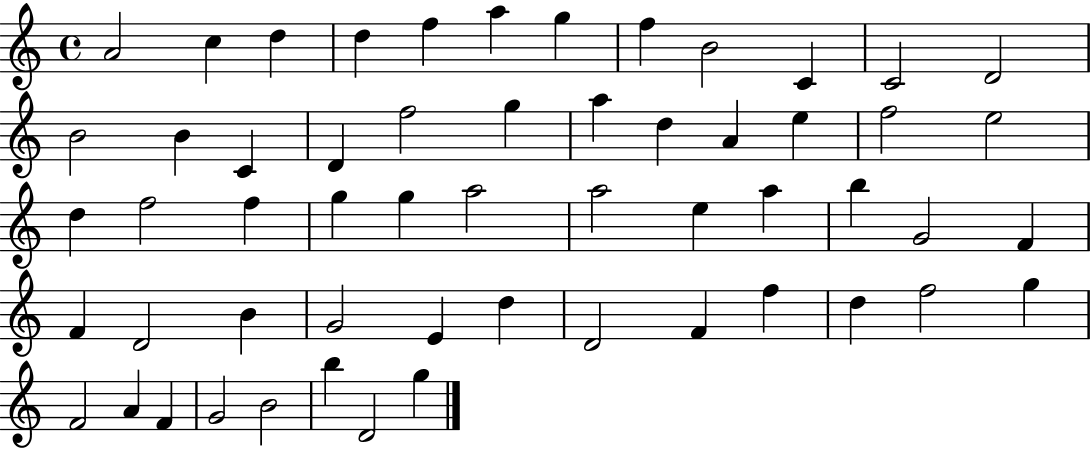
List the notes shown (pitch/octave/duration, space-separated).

A4/h C5/q D5/q D5/q F5/q A5/q G5/q F5/q B4/h C4/q C4/h D4/h B4/h B4/q C4/q D4/q F5/h G5/q A5/q D5/q A4/q E5/q F5/h E5/h D5/q F5/h F5/q G5/q G5/q A5/h A5/h E5/q A5/q B5/q G4/h F4/q F4/q D4/h B4/q G4/h E4/q D5/q D4/h F4/q F5/q D5/q F5/h G5/q F4/h A4/q F4/q G4/h B4/h B5/q D4/h G5/q